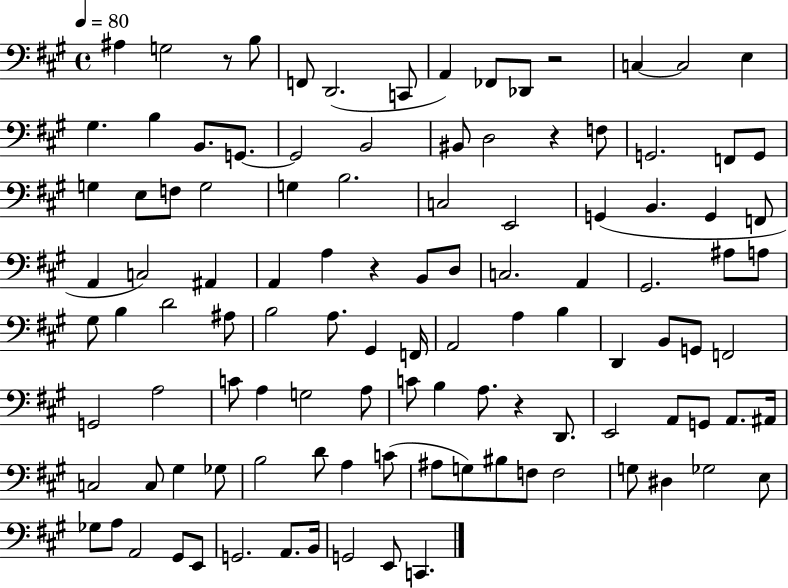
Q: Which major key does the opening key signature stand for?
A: A major